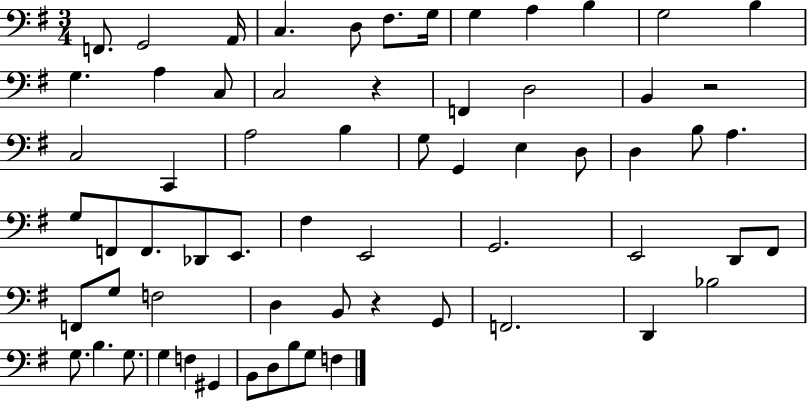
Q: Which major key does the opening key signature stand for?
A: G major